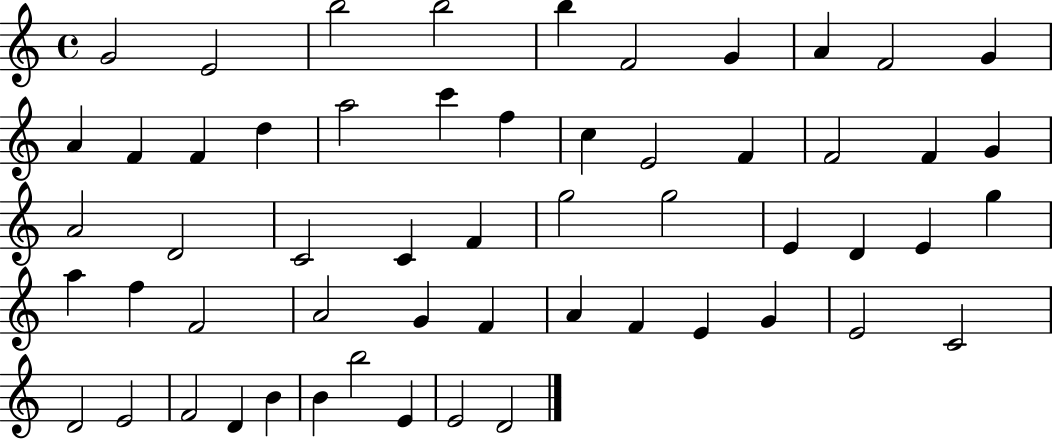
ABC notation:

X:1
T:
M:C
L:1/8
K:C
G4 E4 | b4 b4 | b2 F4 G2 | A2 F4 G2 |
A2 F2 F2 d2 | a4 c'2 f2 | c2 E4 F2 | F4 F2 G2 |
A4 D4 | C4 C2 F2 | g4 g4 | E2 D2 E2 g2 |
a2 f2 F4 | A4 G2 F2 | A2 F2 E2 G2 | E4 C4 |
D4 E4 | F4 D2 B2 | B2 b4 E2 | E4 D4 |]